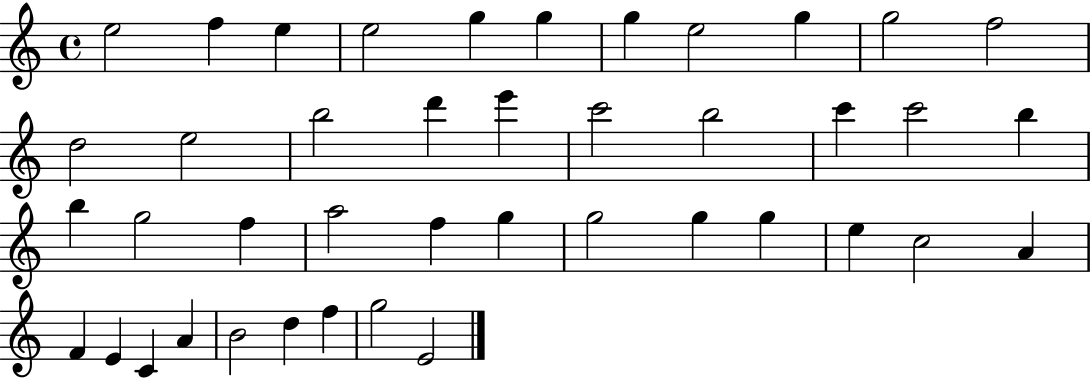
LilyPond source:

{
  \clef treble
  \time 4/4
  \defaultTimeSignature
  \key c \major
  e''2 f''4 e''4 | e''2 g''4 g''4 | g''4 e''2 g''4 | g''2 f''2 | \break d''2 e''2 | b''2 d'''4 e'''4 | c'''2 b''2 | c'''4 c'''2 b''4 | \break b''4 g''2 f''4 | a''2 f''4 g''4 | g''2 g''4 g''4 | e''4 c''2 a'4 | \break f'4 e'4 c'4 a'4 | b'2 d''4 f''4 | g''2 e'2 | \bar "|."
}